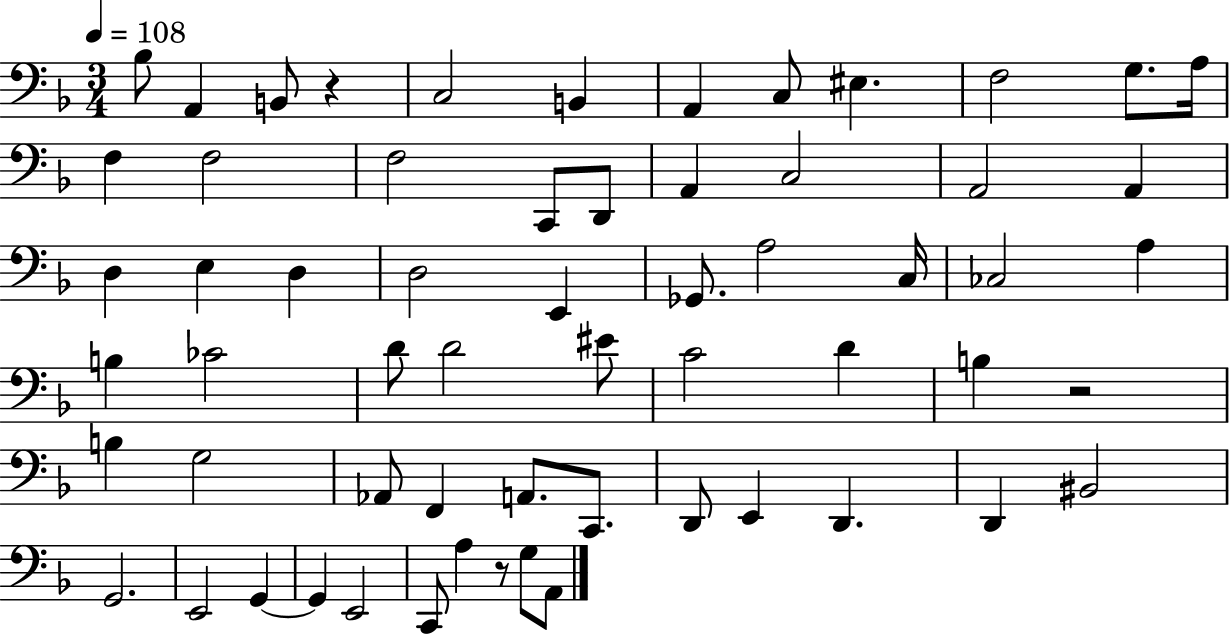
X:1
T:
M:3/4
L:1/8
Q:1/4=108
K:F clef=bass
B, A,,2 =B,, z2 | C,4 =B,,2 | A,,2 C, ^E,3 | F,4 G,3/2 A,/2 |
F,2 F,4 | F,4 C,, D,, | A,,2 C,4 | A,,4 A,,2 |
D,2 E,2 D,2 | D,4 E,,2 | _G,,3/2 A,4 C,/2 | _C,4 A,2 |
=B,2 _C4 | D D4 ^E | C4 D2 | =B,2 z4 |
=B,2 G,4 | _A,, F,,2 =A,,3/2 C,,3/2 | D,, E,,2 D,,3 | D,,2 ^B,,4 |
G,,6 | E,,4 G,,2- | G,,2 E,,4 | C,, A,2 z G, A,, |]